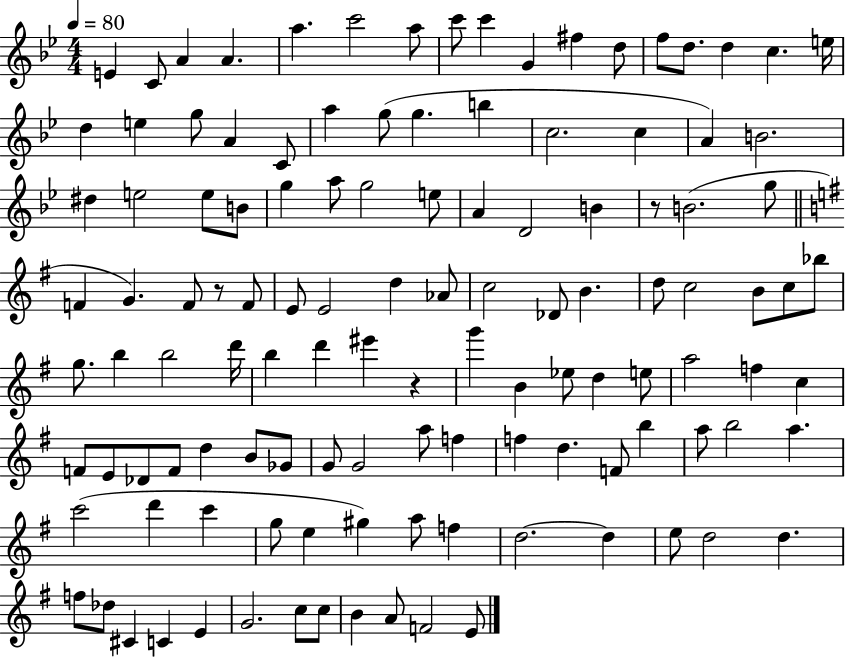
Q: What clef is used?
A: treble